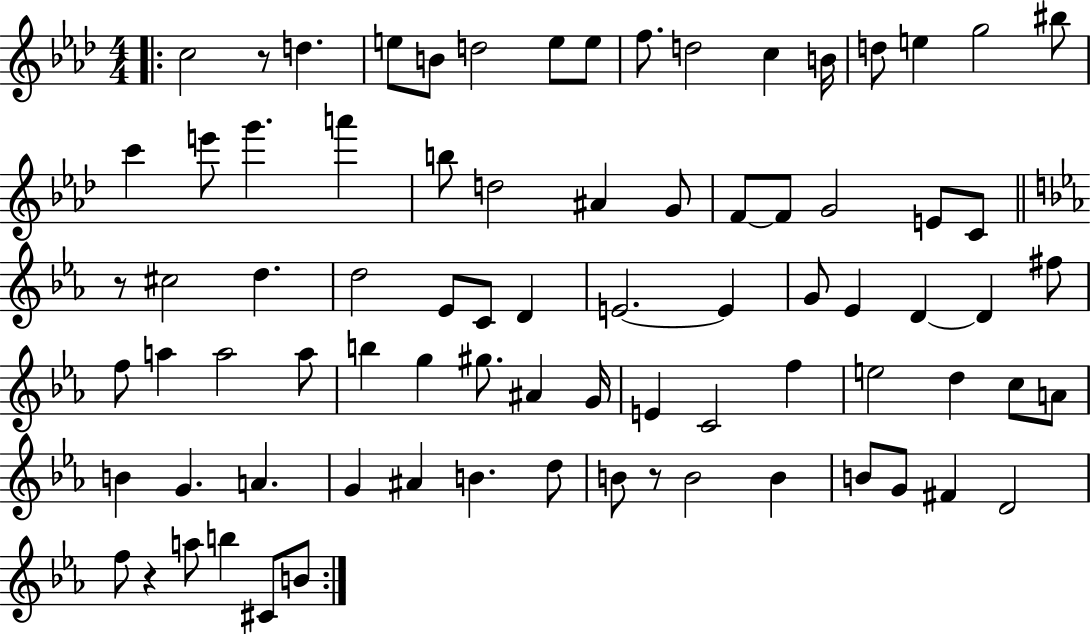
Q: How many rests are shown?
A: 4